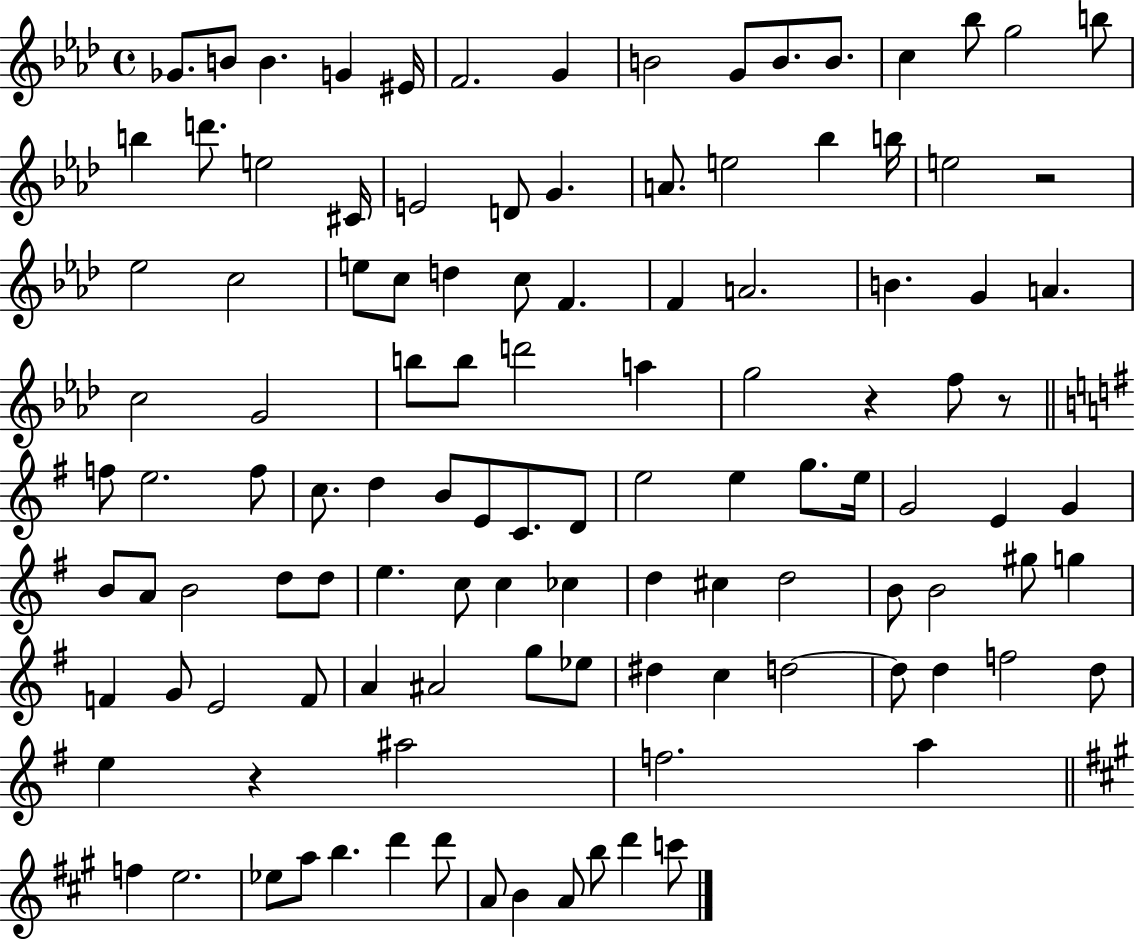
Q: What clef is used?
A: treble